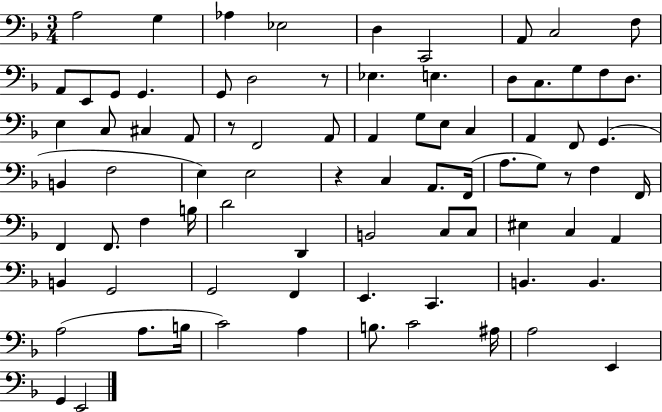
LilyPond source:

{
  \clef bass
  \numericTimeSignature
  \time 3/4
  \key f \major
  a2 g4 | aes4 ees2 | d4 c,2 | a,8 c2 f8 | \break a,8 e,8 g,8 g,4. | g,8 d2 r8 | ees4. e4. | d8 c8. g8 f8 d8. | \break e4 c8 cis4 a,8 | r8 f,2 a,8 | a,4 g8 e8 c4 | a,4 f,8 g,4.( | \break b,4 f2 | e4) e2 | r4 c4 a,8. f,16( | a8. g8) r8 f4 f,16 | \break f,4 f,8. f4 b16 | d'2 d,4 | b,2 c8 c8 | eis4 c4 a,4 | \break b,4 g,2 | g,2 f,4 | e,4. c,4. | b,4. b,4. | \break a2( a8. b16 | c'2) a4 | b8. c'2 ais16 | a2 e,4 | \break g,4 e,2 | \bar "|."
}